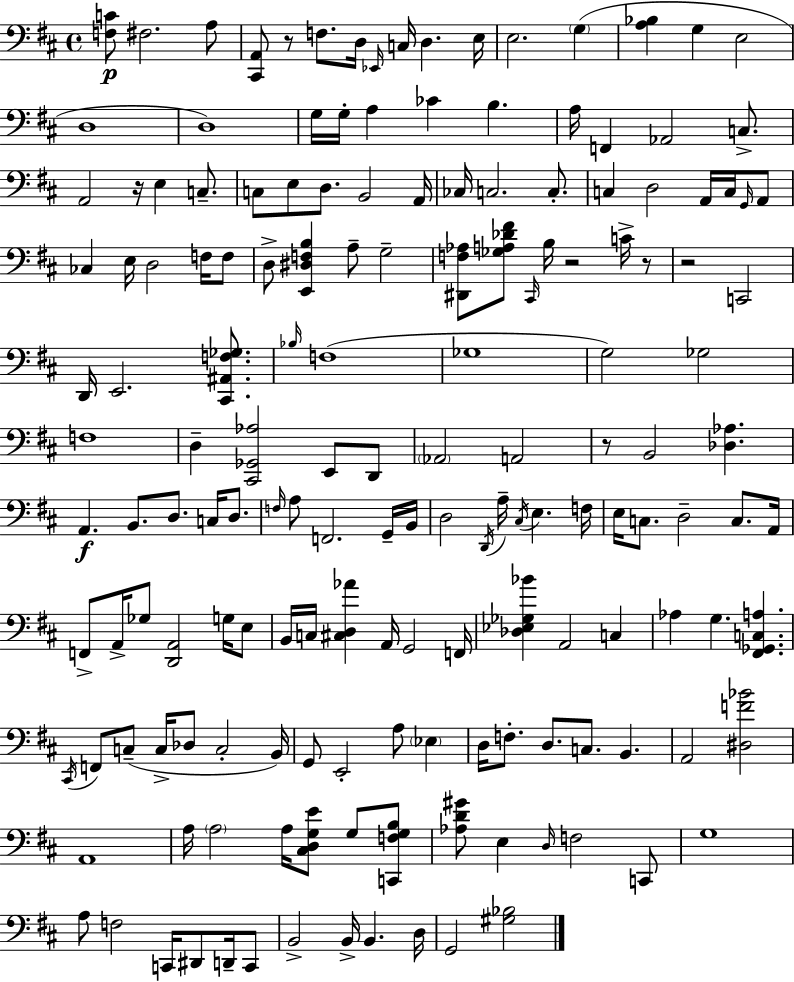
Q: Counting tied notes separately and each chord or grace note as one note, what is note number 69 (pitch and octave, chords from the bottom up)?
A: [C#2,Gb2,Ab3]